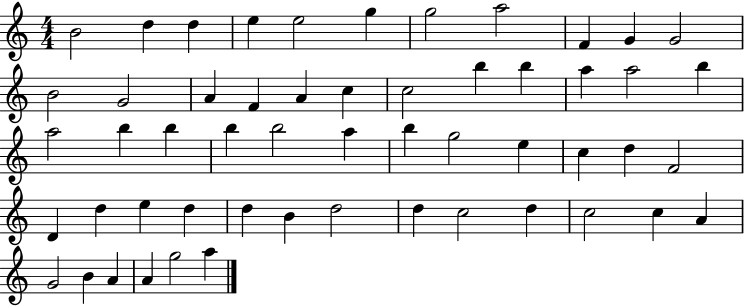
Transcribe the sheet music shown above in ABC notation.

X:1
T:
M:4/4
L:1/8
K:C
B4 d2 d2 | e2 e4 g2 | g4 a4 | F2 G2 G4 |
B4 G4 | A2 F2 A2 c2 | c4 b2 b2 | a2 a4 b2 |
a4 b2 b2 | b2 b4 a2 | b2 g4 e2 | c2 d2 F4 |
D2 d2 e2 d2 | d2 B2 d4 | d2 c4 d2 | c4 c2 A2 |
G4 B2 A2 | A2 g4 a2 |]